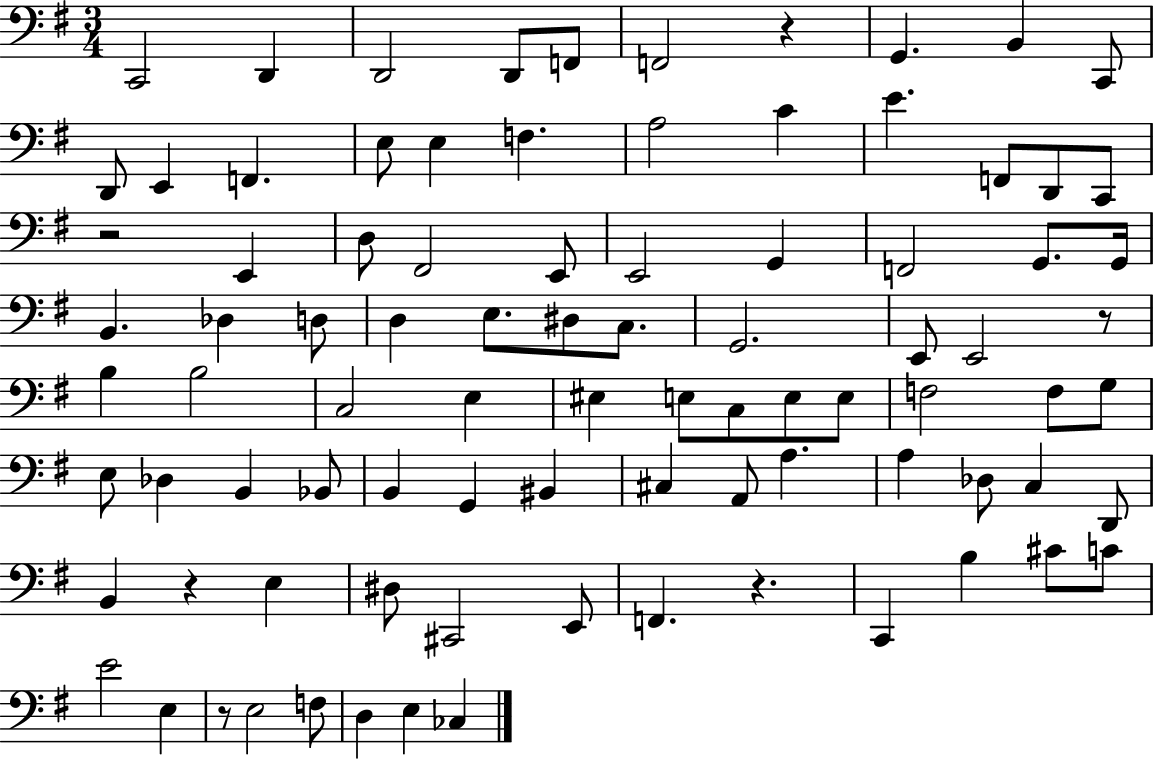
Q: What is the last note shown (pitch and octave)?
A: Cb3